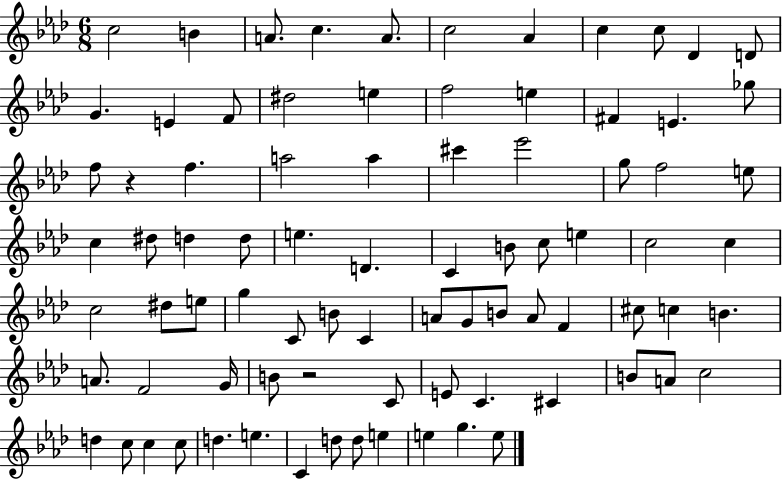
X:1
T:
M:6/8
L:1/8
K:Ab
c4 =B2 | =A3/2 c3 =A3/2 | c4 A2 | c2 c D2 =D |
G3 =E2 F | ^d4 =e2 | f4 =e2 | ^F2 =E3 _g |
f z2 f3 | =a4 =a2 | ^c'2 e'4 | g f4 =e |
c2 ^d =d2 =d | =e3 =D3 | C2 =B c =e2 | c4 c2 |
c4 ^d =e | g2 C =B C2 | =A G =B =A F2 | ^c =c2 =B3 |
=A3/2 F4 G/2 | =B z4 C | =E C3 ^C2 | =B =A c4 |
=d2 c c2 c | =d3 =e3 | C2 =d =d =e2 | =e2 g3 =e |]